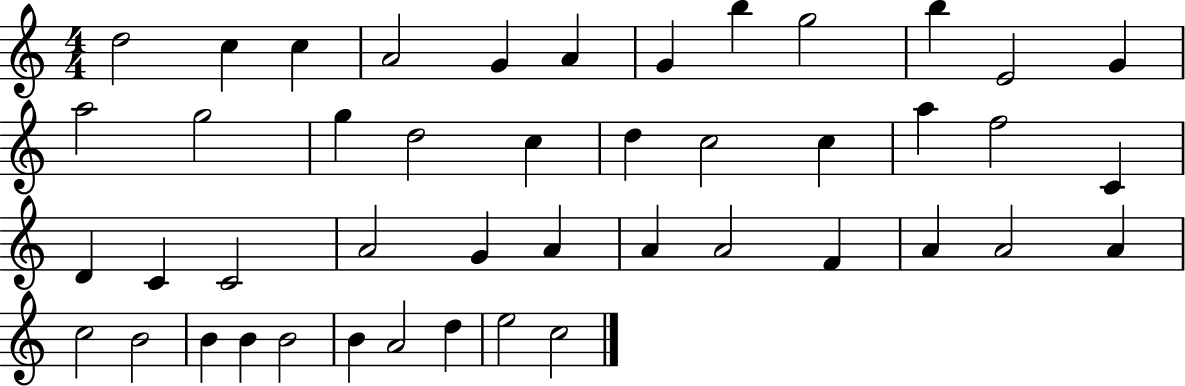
X:1
T:
M:4/4
L:1/8
K:C
d4 c2 c2 | A4 G2 A2 | G2 b2 g4 | b2 E4 G2 |
a4 g4 | g2 d4 c2 | d2 c4 c2 | a2 f4 C2 |
D2 C2 C4 | A4 G2 A2 | A2 A4 F2 | A2 A4 A2 |
c4 B4 | B2 B2 B4 | B2 A4 d2 | e4 c4 |]